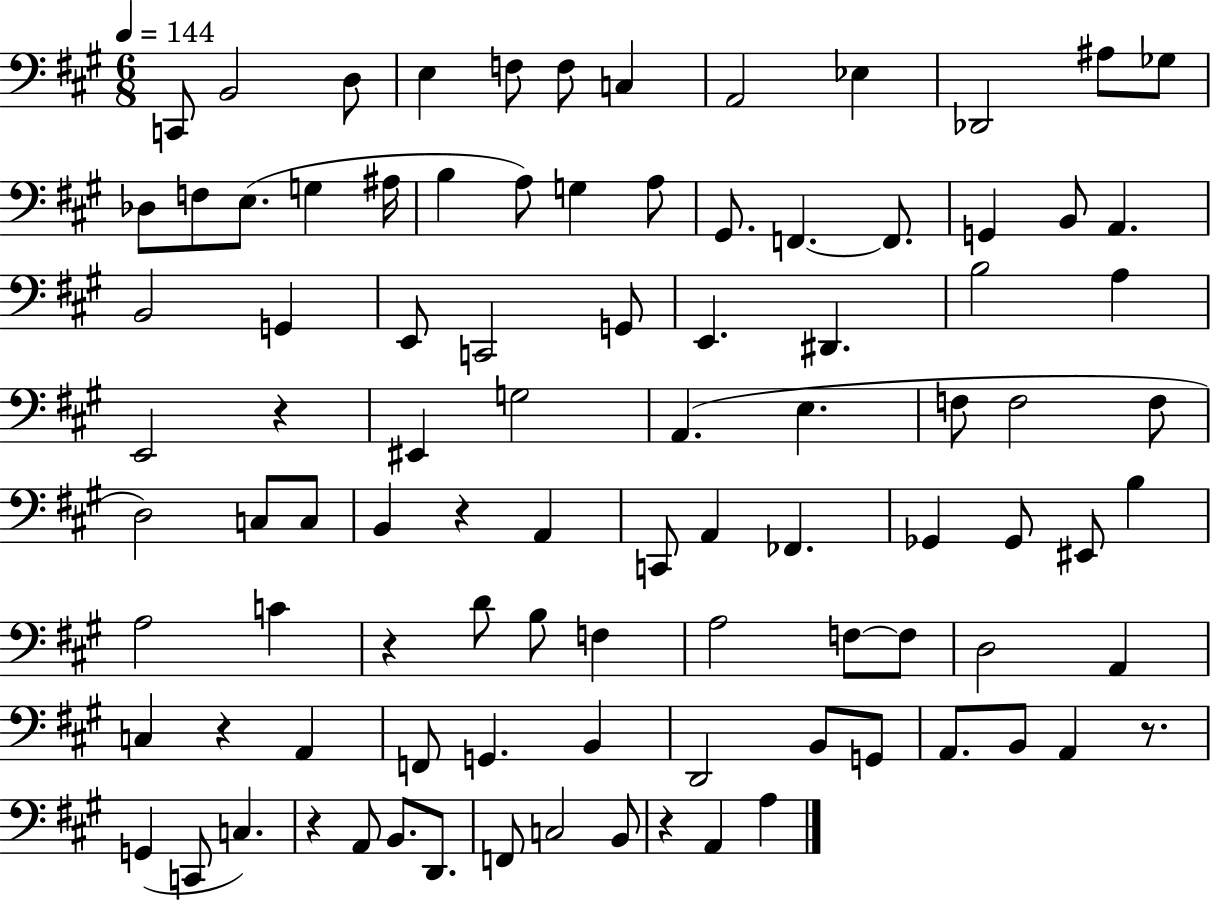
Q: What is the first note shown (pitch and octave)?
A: C2